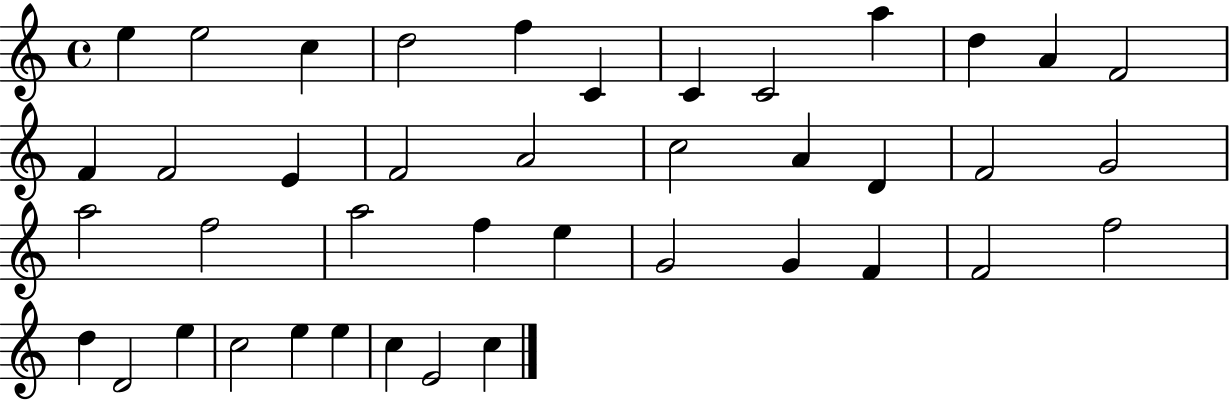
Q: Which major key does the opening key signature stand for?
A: C major